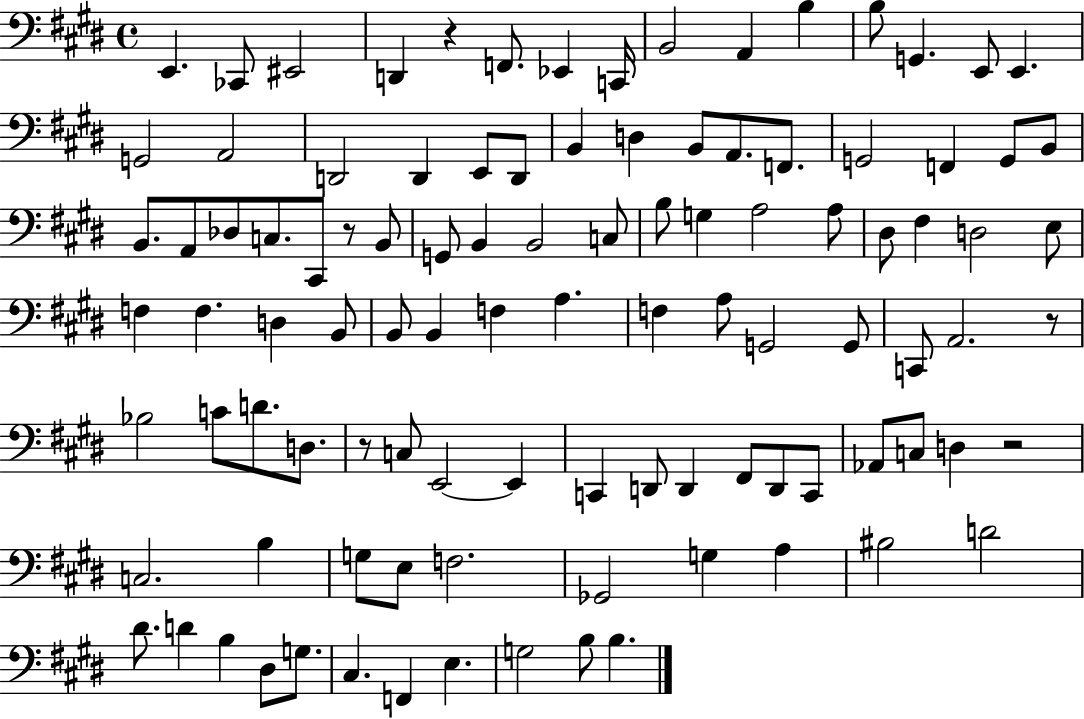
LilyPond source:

{
  \clef bass
  \time 4/4
  \defaultTimeSignature
  \key e \major
  e,4. ces,8 eis,2 | d,4 r4 f,8. ees,4 c,16 | b,2 a,4 b4 | b8 g,4. e,8 e,4. | \break g,2 a,2 | d,2 d,4 e,8 d,8 | b,4 d4 b,8 a,8. f,8. | g,2 f,4 g,8 b,8 | \break b,8. a,8 des8 c8. cis,8 r8 b,8 | g,8 b,4 b,2 c8 | b8 g4 a2 a8 | dis8 fis4 d2 e8 | \break f4 f4. d4 b,8 | b,8 b,4 f4 a4. | f4 a8 g,2 g,8 | c,8 a,2. r8 | \break bes2 c'8 d'8. d8. | r8 c8 e,2~ e,4 | c,4 d,8 d,4 fis,8 d,8 c,8 | aes,8 c8 d4 r2 | \break c2. b4 | g8 e8 f2. | ges,2 g4 a4 | bis2 d'2 | \break dis'8. d'4 b4 dis8 g8. | cis4. f,4 e4. | g2 b8 b4. | \bar "|."
}